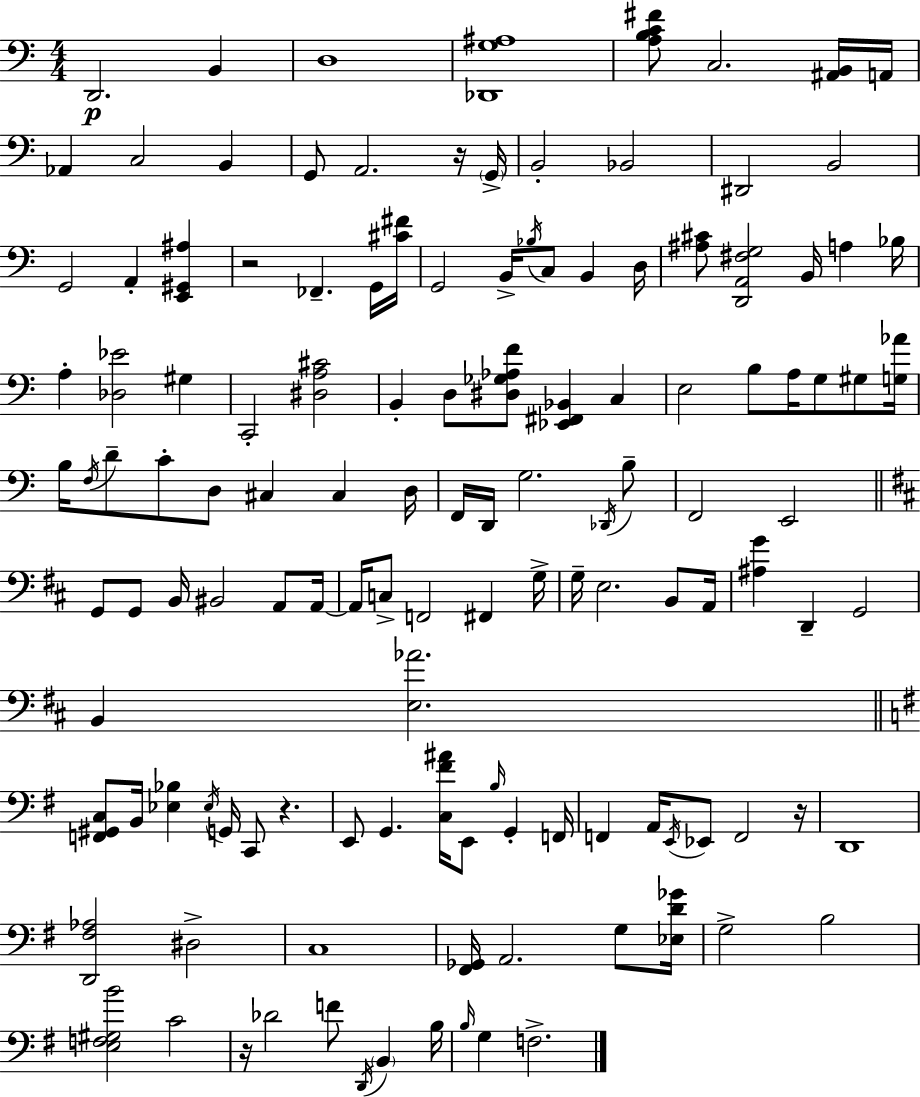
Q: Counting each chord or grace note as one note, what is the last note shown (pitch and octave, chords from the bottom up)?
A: F3